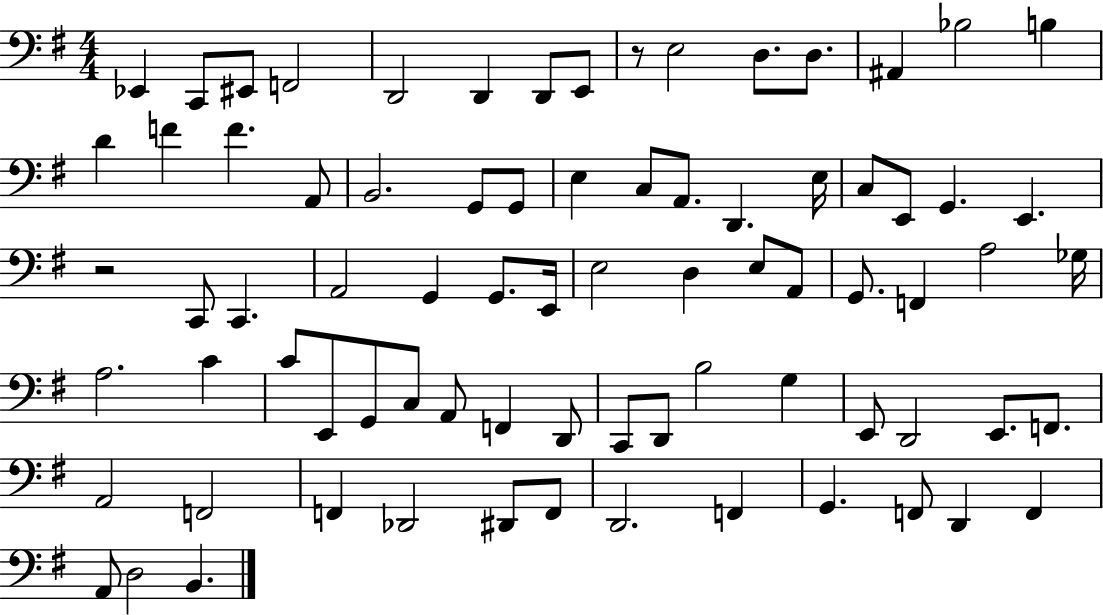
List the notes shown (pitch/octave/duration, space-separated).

Eb2/q C2/e E#2/e F2/h D2/h D2/q D2/e E2/e R/e E3/h D3/e. D3/e. A#2/q Bb3/h B3/q D4/q F4/q F4/q. A2/e B2/h. G2/e G2/e E3/q C3/e A2/e. D2/q. E3/s C3/e E2/e G2/q. E2/q. R/h C2/e C2/q. A2/h G2/q G2/e. E2/s E3/h D3/q E3/e A2/e G2/e. F2/q A3/h Gb3/s A3/h. C4/q C4/e E2/e G2/e C3/e A2/e F2/q D2/e C2/e D2/e B3/h G3/q E2/e D2/h E2/e. F2/e. A2/h F2/h F2/q Db2/h D#2/e F2/e D2/h. F2/q G2/q. F2/e D2/q F2/q A2/e D3/h B2/q.